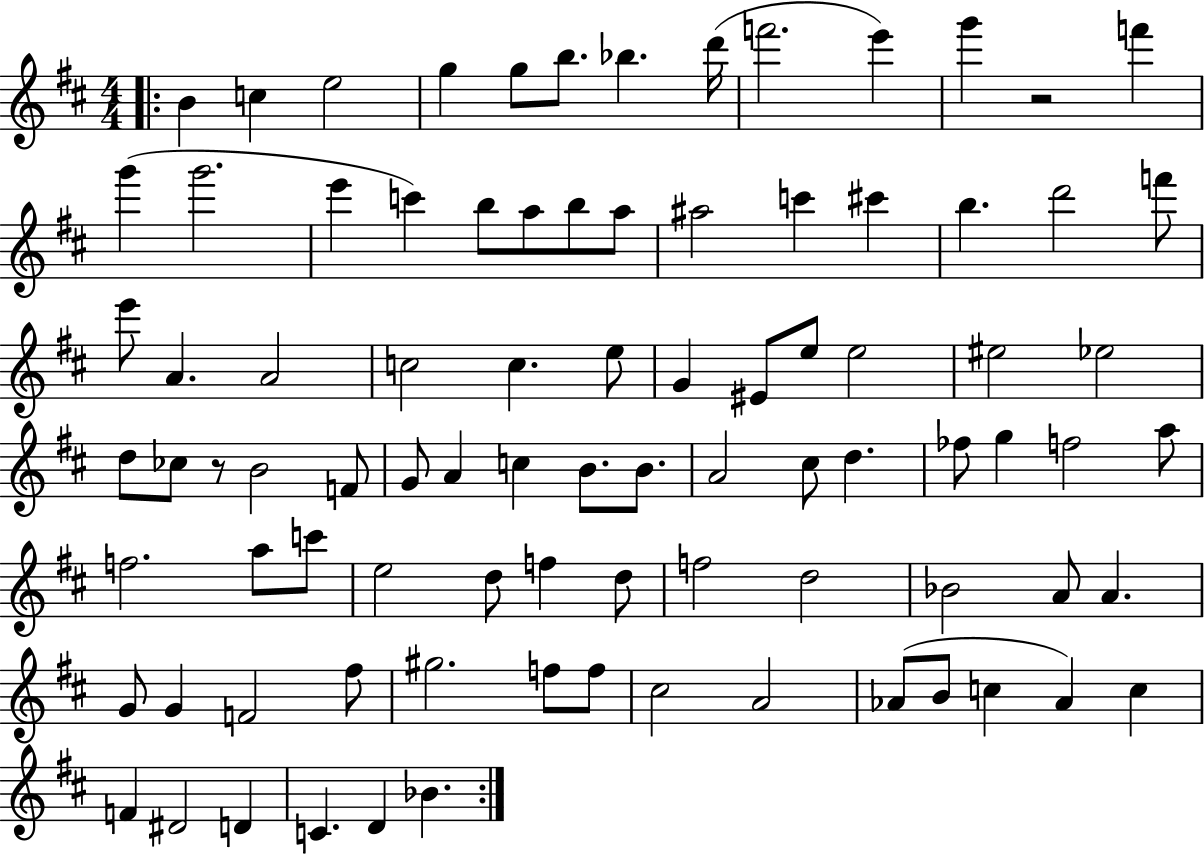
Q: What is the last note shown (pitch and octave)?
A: Bb4